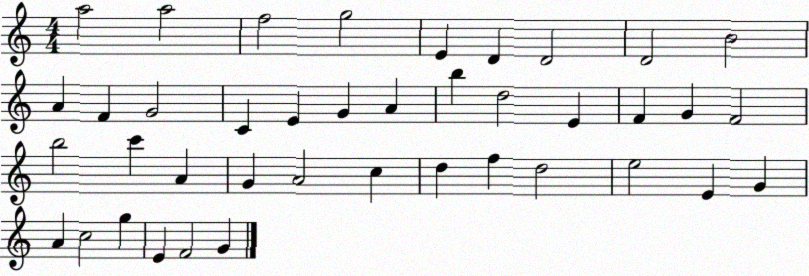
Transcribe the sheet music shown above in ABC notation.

X:1
T:
M:4/4
L:1/8
K:C
a4 a4 | f4 g4 | E2 D2 D4 | D4 B4 |
A2 F2 G4 | C2 E2 G2 A2 | b2 d4 E2 | F2 G2 F4 |
b4 c'2 A2 | G2 A4 c2 | d2 f2 d4 | e4 E2 G2 |
A2 c4 g2 | E2 F4 G2 |]